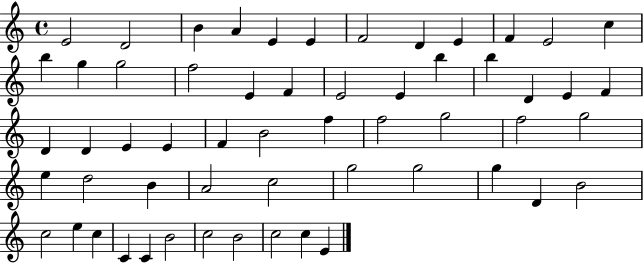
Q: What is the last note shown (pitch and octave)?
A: E4